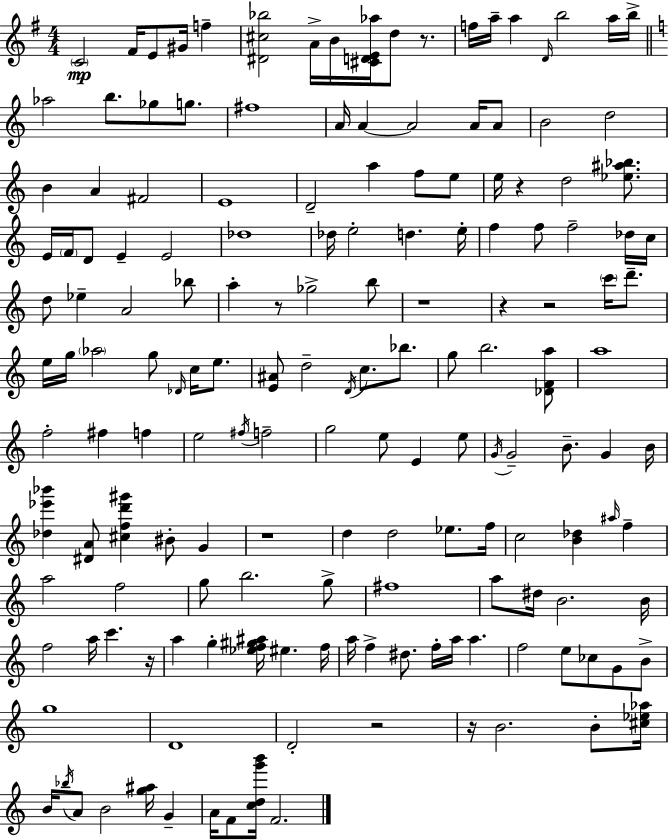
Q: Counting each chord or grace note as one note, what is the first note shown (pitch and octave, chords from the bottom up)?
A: C4